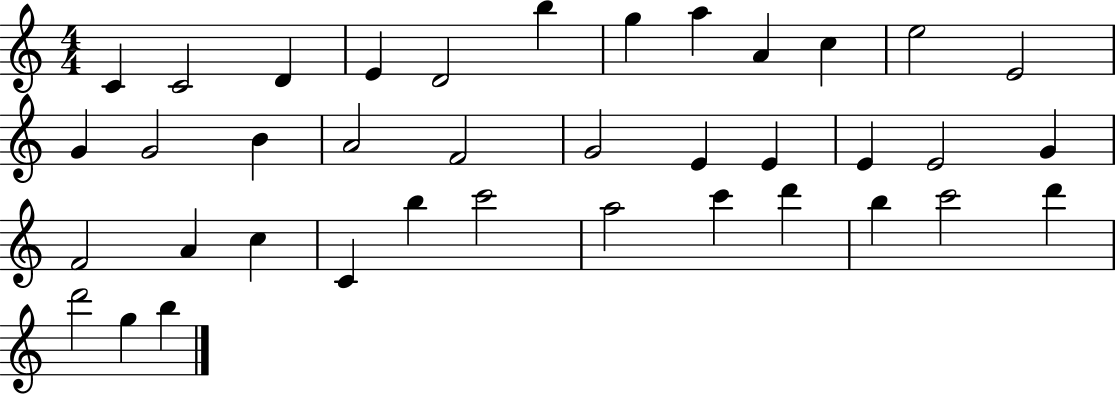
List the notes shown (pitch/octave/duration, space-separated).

C4/q C4/h D4/q E4/q D4/h B5/q G5/q A5/q A4/q C5/q E5/h E4/h G4/q G4/h B4/q A4/h F4/h G4/h E4/q E4/q E4/q E4/h G4/q F4/h A4/q C5/q C4/q B5/q C6/h A5/h C6/q D6/q B5/q C6/h D6/q D6/h G5/q B5/q